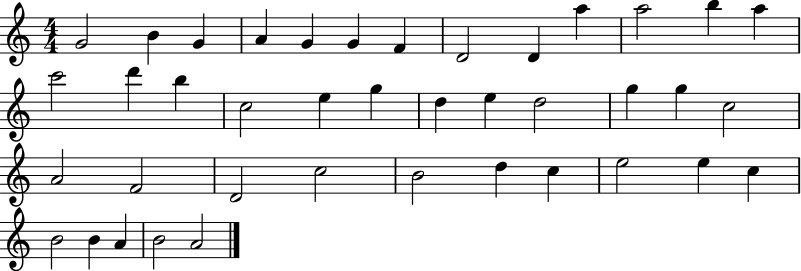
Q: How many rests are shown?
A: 0